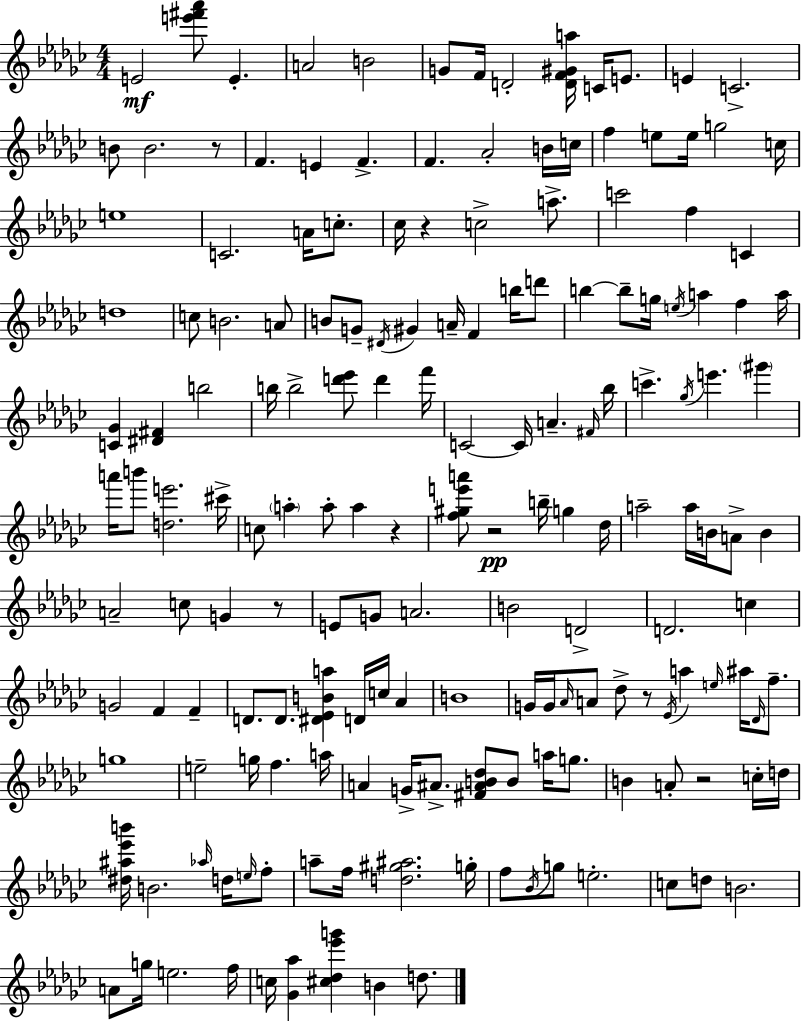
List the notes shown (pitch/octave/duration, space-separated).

E4/h [E6,F#6,Ab6]/e E4/q. A4/h B4/h G4/e F4/s D4/h [D4,F4,G#4,A5]/s C4/s E4/e. E4/q C4/h. B4/e B4/h. R/e F4/q. E4/q F4/q. F4/q. Ab4/h B4/s C5/s F5/q E5/e E5/s G5/h C5/s E5/w C4/h. A4/s C5/e. Cb5/s R/q C5/h A5/e. C6/h F5/q C4/q D5/w C5/e B4/h. A4/e B4/e G4/e {D#4/s} G#4/q A4/s F4/q B5/s D6/e B5/q B5/e G5/s {E5/s} A5/q F5/q A5/s [C4,Gb4]/q [D#4,F#4]/q B5/h B5/s B5/h [D6,Eb6]/e D6/q F6/s C4/h C4/s A4/q. {F#4/s} Bb5/s C6/q. {Gb5/s} E6/q. G#6/q A6/s B6/e [D5,E6]/h. C#6/s C5/e A5/q A5/e A5/q R/q [F5,G#5,E6,A6]/e R/h B5/s G5/q Db5/s A5/h A5/s B4/s A4/e B4/q A4/h C5/e G4/q R/e E4/e G4/e A4/h. B4/h D4/h D4/h. C5/q G4/h F4/q F4/q D4/e. D4/e. [D#4,Eb4,B4,A5]/q D4/s C5/s Ab4/q B4/w G4/s G4/s {Ab4/s} A4/e Db5/e R/e {Eb4/s} A5/q {E5/s} A#5/s {Db4/s} F5/e. G5/w E5/h G5/s F5/q. A5/s A4/q G4/s A#4/e. [F#4,A#4,B4,Db5]/e B4/e A5/s G5/e. B4/q A4/e R/h C5/s D5/s [D#5,A#5,Eb6,B6]/s B4/h. {Ab5/s} D5/s {E5/s} F5/e A5/e F5/s [D5,G#5,A#5]/h. G5/s F5/e {Bb4/s} G5/e E5/h. C5/e D5/e B4/h. A4/e G5/s E5/h. F5/s C5/s [Gb4,Ab5]/q [C#5,Db5,Eb6,G6]/q B4/q D5/e.